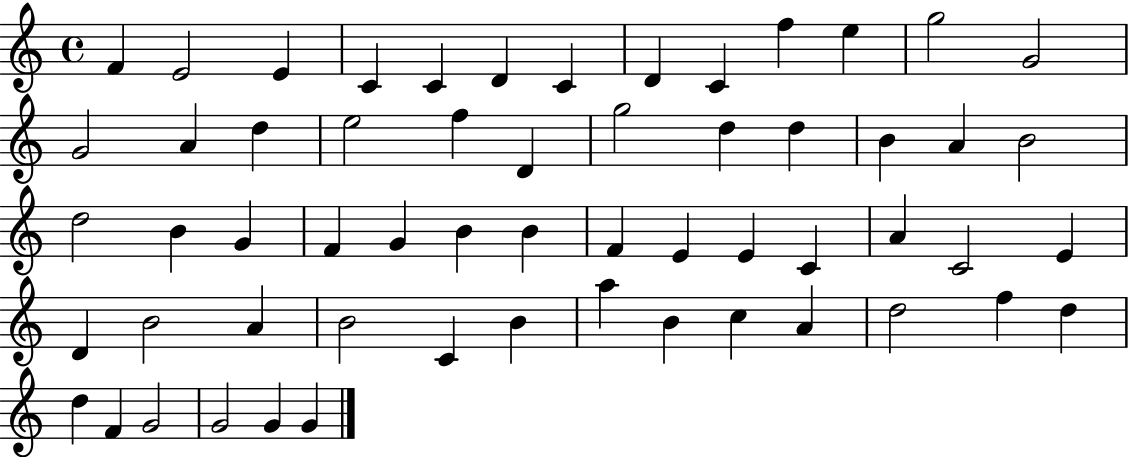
X:1
T:
M:C
L:1/8
K:C
F2 E4 E2 | C2 C2 D2 C2 | D2 C2 f2 e2 | g4 G4 |
G4 A2 d2 | e4 f2 D2 | g4 d2 d2 | B2 A2 B4 |
d4 B2 G2 | F2 G2 B2 B2 | F2 E2 E2 C2 | A2 C4 E2 |
D2 B4 A2 | B4 C2 B2 | a2 B2 c2 A2 | d4 f2 d2 |
d2 F2 G4 | G4 G2 G2 |]